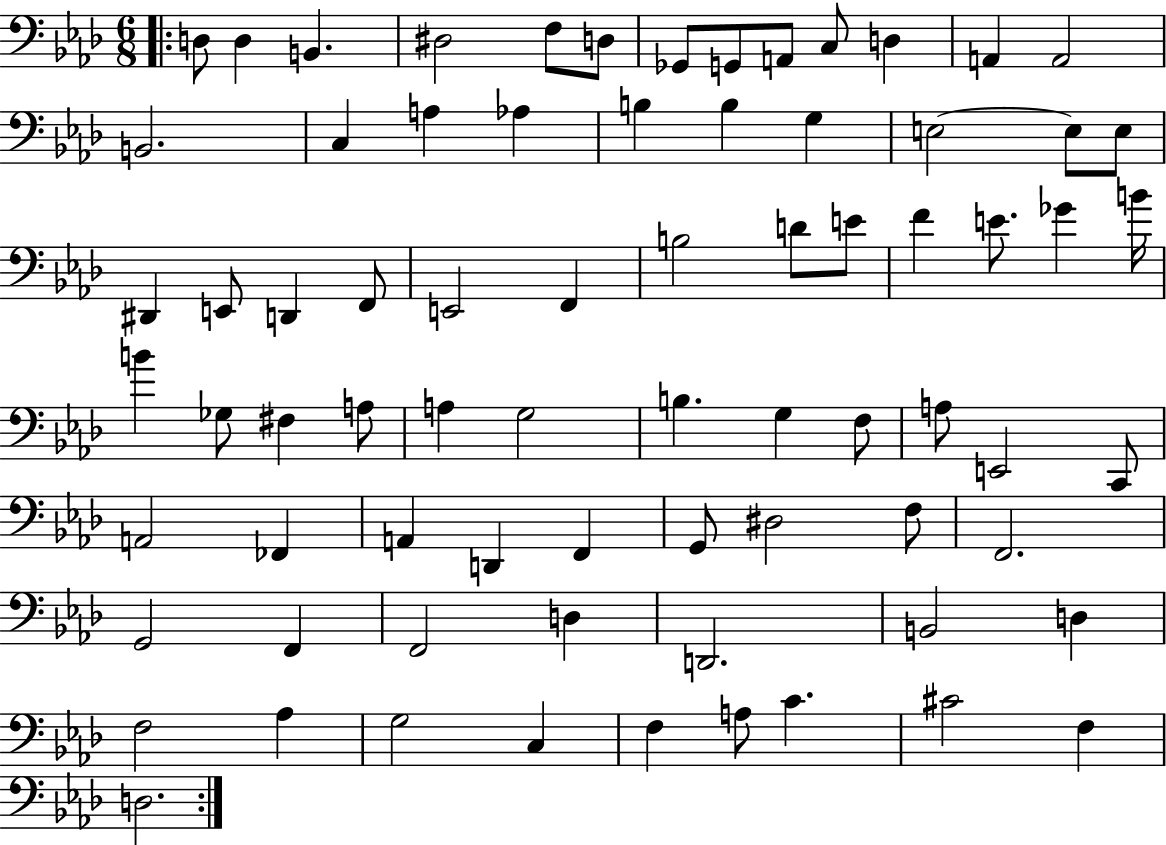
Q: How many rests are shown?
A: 0